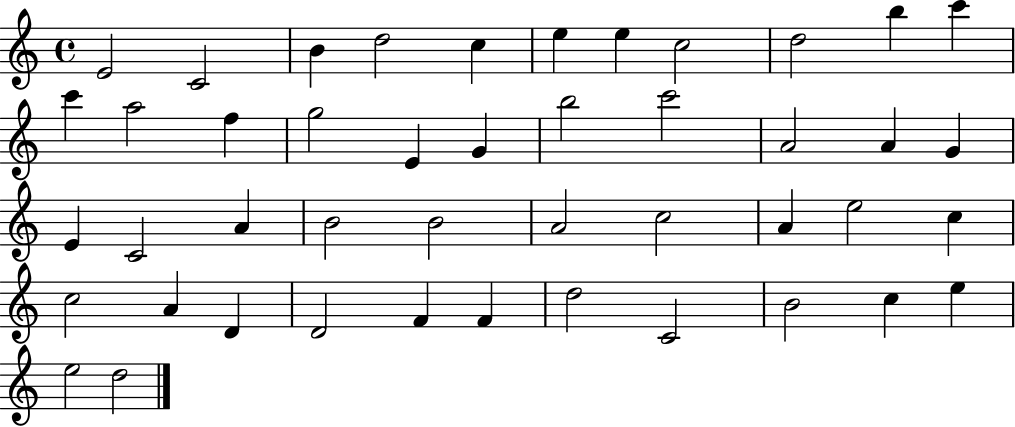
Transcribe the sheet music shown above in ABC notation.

X:1
T:
M:C
L:1/8
K:C
E4 C4 | B2 d4 c2 | e2 e2 c4 | d4 b2 c'2 |
c'2 a4 f2 | g4 E2 G2 | b4 c'4 | A4 A2 G2 |
E2 C4 A2 | B4 B4 | A4 c4 | A2 e4 c2 |
c4 A2 D2 | D4 F2 F2 | d4 C4 | B4 c2 e2 |
e4 d4 |]